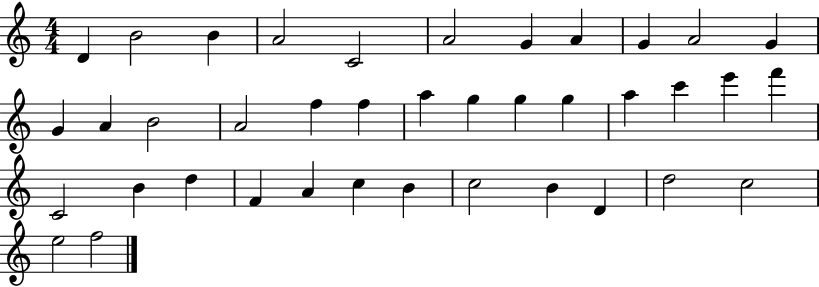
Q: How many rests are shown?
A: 0